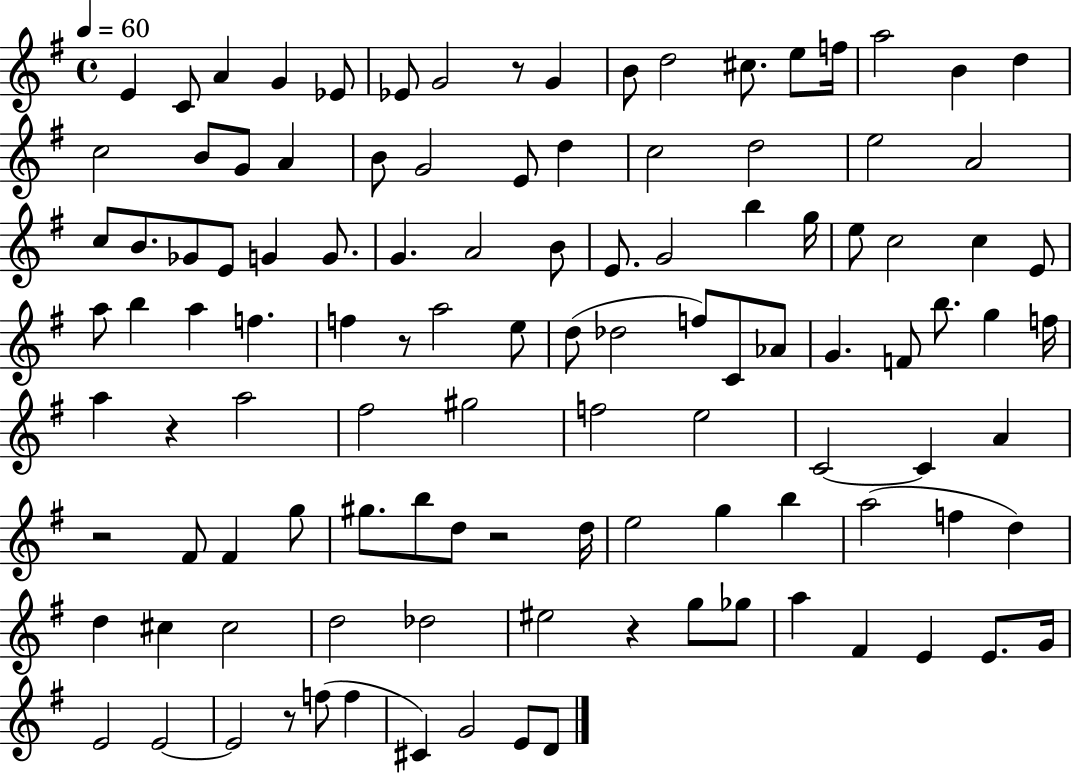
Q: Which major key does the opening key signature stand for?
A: G major